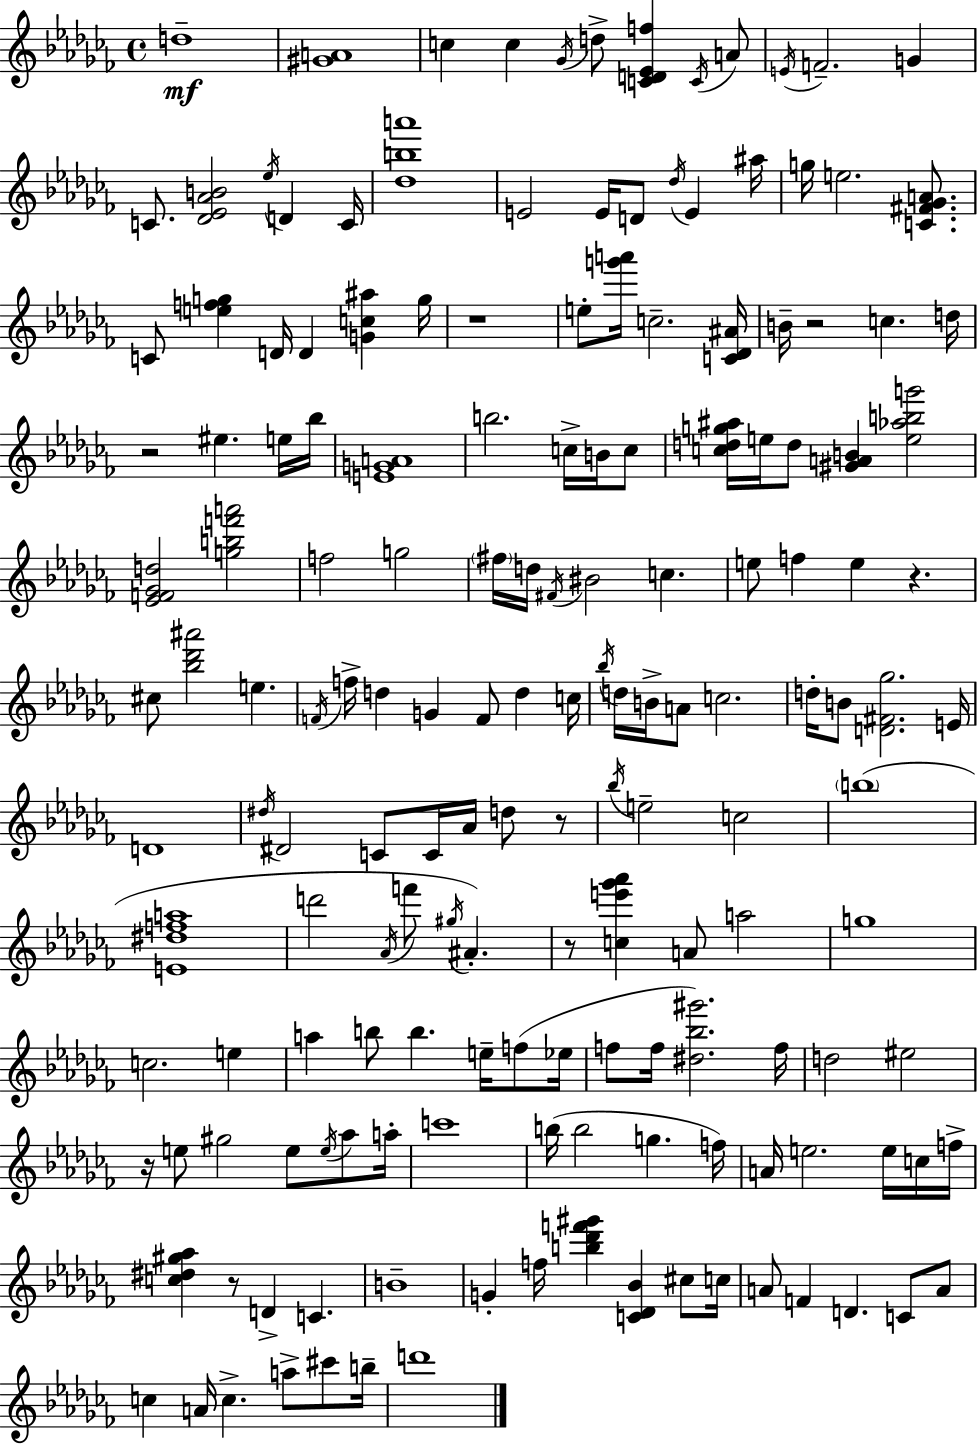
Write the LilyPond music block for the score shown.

{
  \clef treble
  \time 4/4
  \defaultTimeSignature
  \key aes \minor
  d''1--\mf | <gis' a'>1 | c''4 c''4 \acciaccatura { ges'16 } d''8-> <c' d' ees' f''>4 \acciaccatura { c'16 } a'8 | \acciaccatura { e'16 } f'2.-- g'4 | \break c'8. <des' ees' aes' b'>2 \acciaccatura { ees''16 } d'4 c'16 | <des'' b'' a'''>1 | e'2 e'16 d'8 \acciaccatura { des''16 } e'4 ais''16 | g''16 e''2. <c' fis' ges' a'>8. | \break c'8 <e'' f'' g''>4 d'16 d'4 <g' c'' ais''>4 g''16 | r1 | e''8-. <g''' a'''>16 c''2.-- <c' des' ais'>16 | b'16-- r2 c''4. d''16 | \break r2 eis''4. e''16 bes''16 | <e' g' a'>1 | b''2. c''16-> b'16 c''8 | <c'' d'' g'' ais''>16 e''16 d''8 <gis' a' b'>4 <e'' aes'' b'' g'''>2 | \break <ees' f' ges' d''>2 <g'' b'' f''' a'''>2 | f''2 g''2 | \parenthesize fis''16 d''16 \acciaccatura { fis'16 } bis'2 c''4. | e''8 f''4 e''4 r4. | \break cis''8 <bes'' des''' ais'''>2 e''4. | \acciaccatura { f'16 } f''16-> d''4 g'4 f'8 d''4 c''16 | \acciaccatura { bes''16 } d''16 b'16-> a'8 c''2. | d''16-. b'8 <d' fis' ges''>2. e'16 | \break d'1 | \acciaccatura { dis''16 } dis'2 c'8 c'16 aes'16 d''8 r8 | \acciaccatura { bes''16 } e''2-- c''2 | \parenthesize b''1( | \break <e' dis'' f'' a''>1 | d'''2 \acciaccatura { aes'16 } f'''8 \acciaccatura { gis''16 }) ais'4.-. | r8 <c'' e''' ges''' aes'''>4 a'8 a''2 | g''1 | \break c''2. e''4 | a''4 b''8 b''4. e''16-- f''8( ees''16 | f''8 f''16 <dis'' bes'' gis'''>2.) f''16 | d''2 eis''2 | \break r16 e''8 gis''2 e''8 \acciaccatura { e''16 } aes''8 a''16-. | c'''1 | b''16( b''2 g''4. f''16) | a'16 e''2. e''16 c''16 f''16-> | \break <c'' dis'' gis'' aes''>4 r8 d'4-> c'4. | b'1-- | g'4-. f''16 <b'' des''' f''' gis'''>4 <c' des' bes'>4 cis''8 c''16 | a'8 f'4 d'4. c'8 a'8 | \break c''4 a'16 c''4.-> a''8-> cis'''8 b''16-- | d'''1 | \bar "|."
}